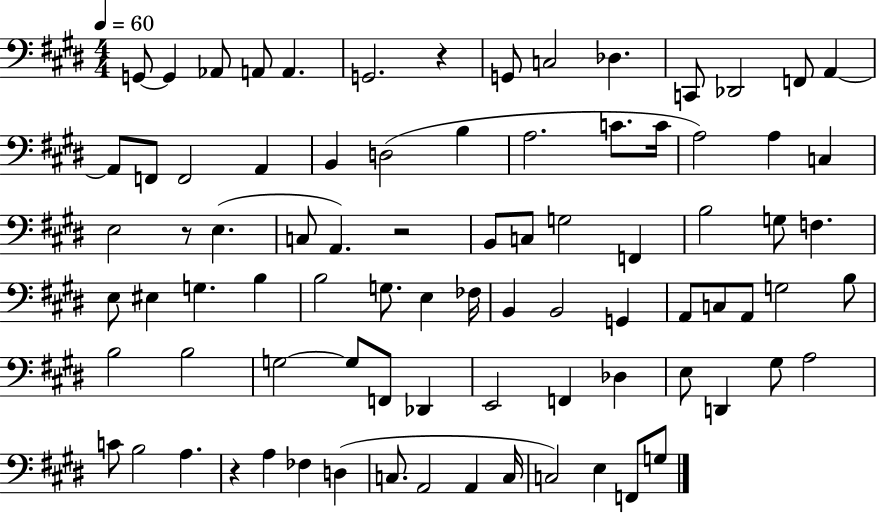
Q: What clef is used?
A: bass